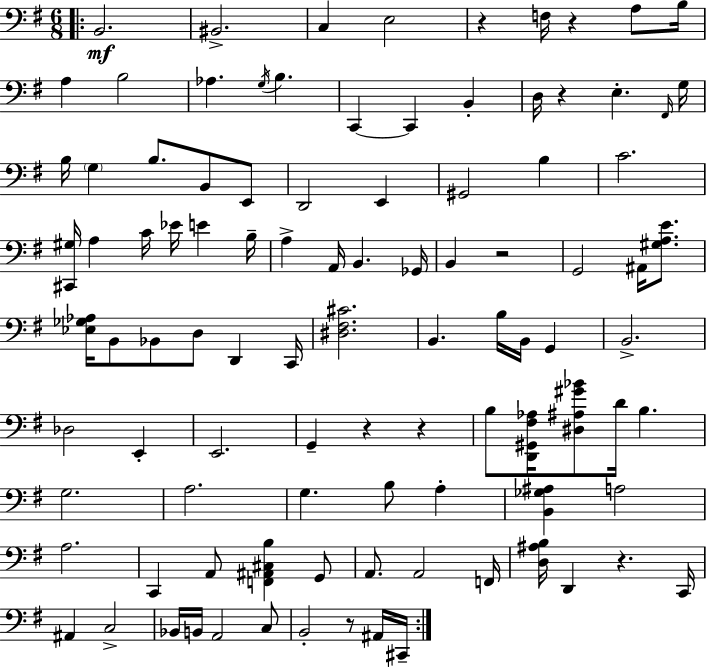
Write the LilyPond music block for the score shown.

{
  \clef bass
  \numericTimeSignature
  \time 6/8
  \key g \major
  \repeat volta 2 { \bar ".|:" b,2.\mf | bis,2.-> | c4 e2 | r4 f16 r4 a8 b16 | \break a4 b2 | aes4. \acciaccatura { g16 } b4. | c,4~ c,4 b,4-. | d16 r4 e4.-. \grace { fis,16 } g16 | \break b16 \parenthesize g4 b8. b,8 e,8 | d,2 e,4 | gis,2 b4 | c'2. | \break <cis, gis>16 a4 c'16 ees'16 e'4 b16-- | a4-> a,16 b,4. ges,16 | b,4 r2 | g,2 ais,16 <gis a e'>8. | \break <ees ges aes>16 b,8 bes,8 d8 d,4 c,16 | <dis fis cis'>2. | b,4. b16 b,16 g,4 | b,2.-> | \break des2 e,4-. | e,2. | g,4-- r4 r4 | b8 <d, gis, fis aes>16 <dis ais gis' bes'>8 d'16 b4. | \break g2. | a2. | g4. b8 a4-. | <b, ges ais>4 a2 | \break a2. | c,4 a,8 <f, ais, cis b>4 g,8 | a,8. a,2 f,16 | <d ais b>16 d,4 r4. c,16 | \break ais,4 c2-> | bes,16 b,16 a,2 c8 | b,2-. r8 ais,16 cis,16-- | }
}